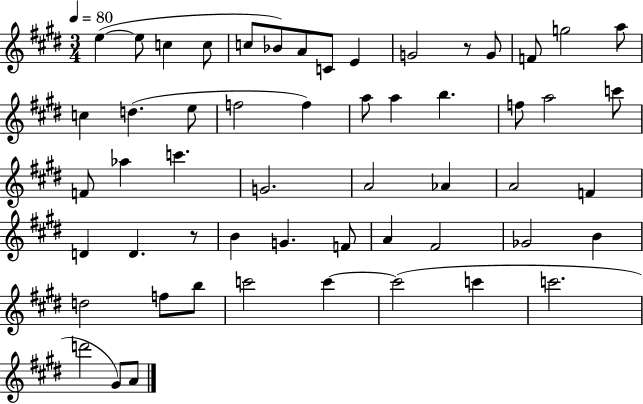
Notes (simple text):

E5/q E5/e C5/q C5/e C5/e Bb4/e A4/e C4/e E4/q G4/h R/e G4/e F4/e G5/h A5/e C5/q D5/q. E5/e F5/h F5/q A5/e A5/q B5/q. F5/e A5/h C6/e F4/e Ab5/q C6/q. G4/h. A4/h Ab4/q A4/h F4/q D4/q D4/q. R/e B4/q G4/q. F4/e A4/q F#4/h Gb4/h B4/q D5/h F5/e B5/e C6/h C6/q C6/h C6/q C6/h. D6/h G#4/e A4/e